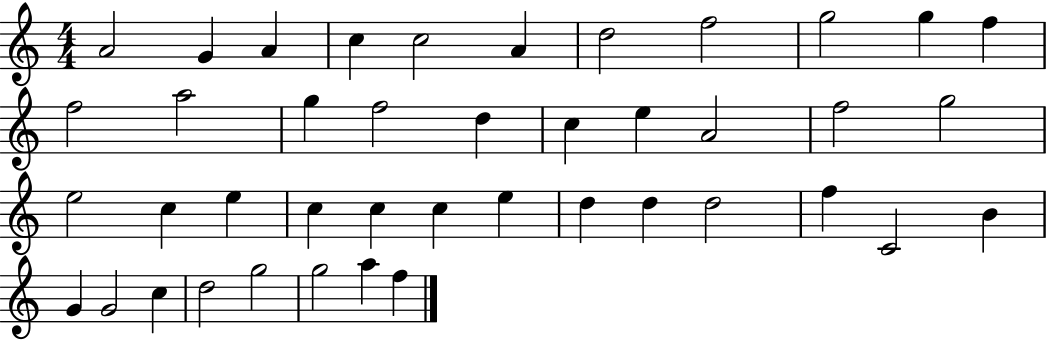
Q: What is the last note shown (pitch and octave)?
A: F5